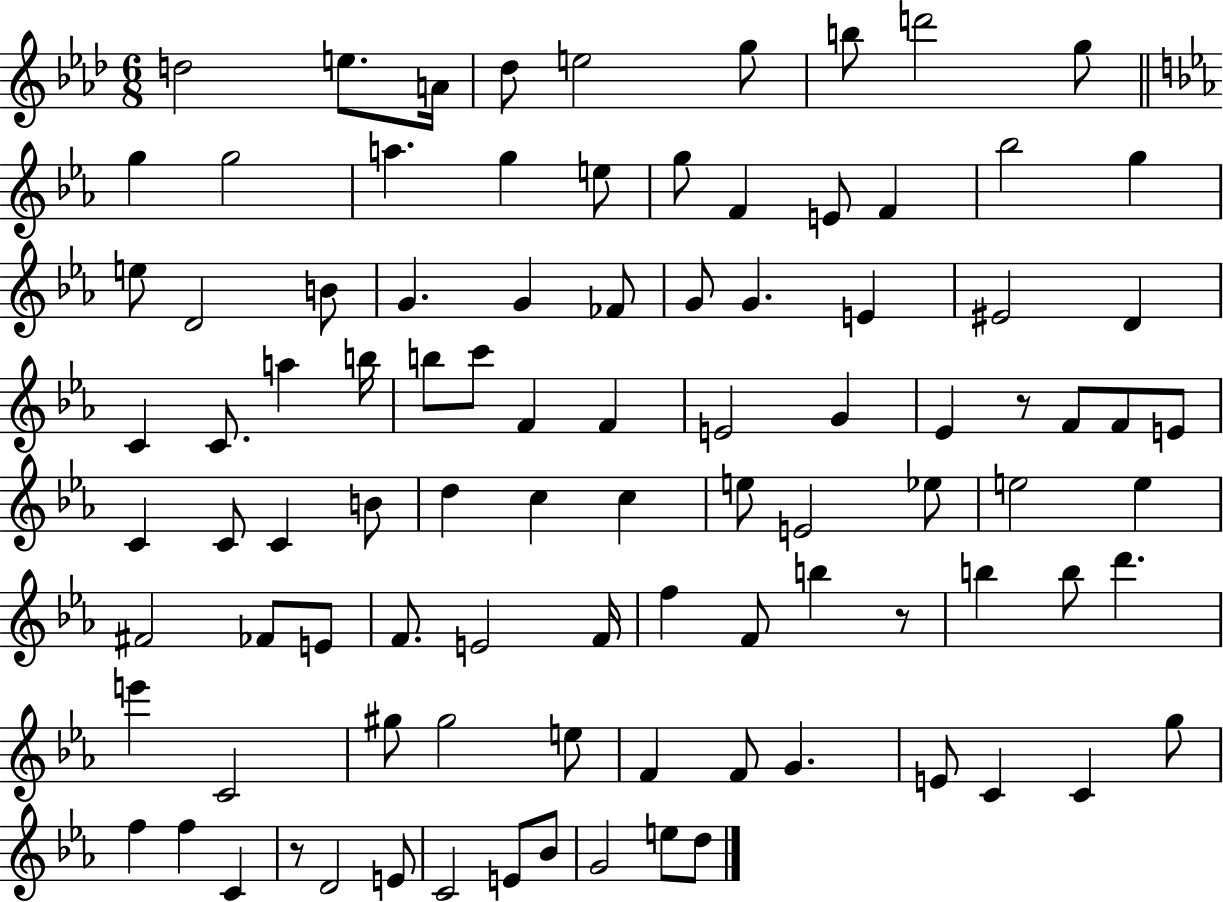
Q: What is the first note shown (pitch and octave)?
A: D5